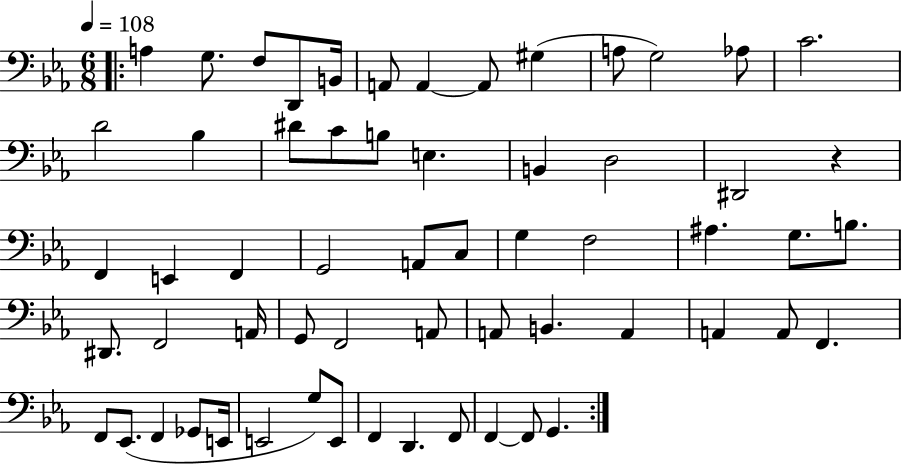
A3/q G3/e. F3/e D2/e B2/s A2/e A2/q A2/e G#3/q A3/e G3/h Ab3/e C4/h. D4/h Bb3/q D#4/e C4/e B3/e E3/q. B2/q D3/h D#2/h R/q F2/q E2/q F2/q G2/h A2/e C3/e G3/q F3/h A#3/q. G3/e. B3/e. D#2/e. F2/h A2/s G2/e F2/h A2/e A2/e B2/q. A2/q A2/q A2/e F2/q. F2/e Eb2/e. F2/q Gb2/e E2/s E2/h G3/e E2/e F2/q D2/q. F2/e F2/q F2/e G2/q.